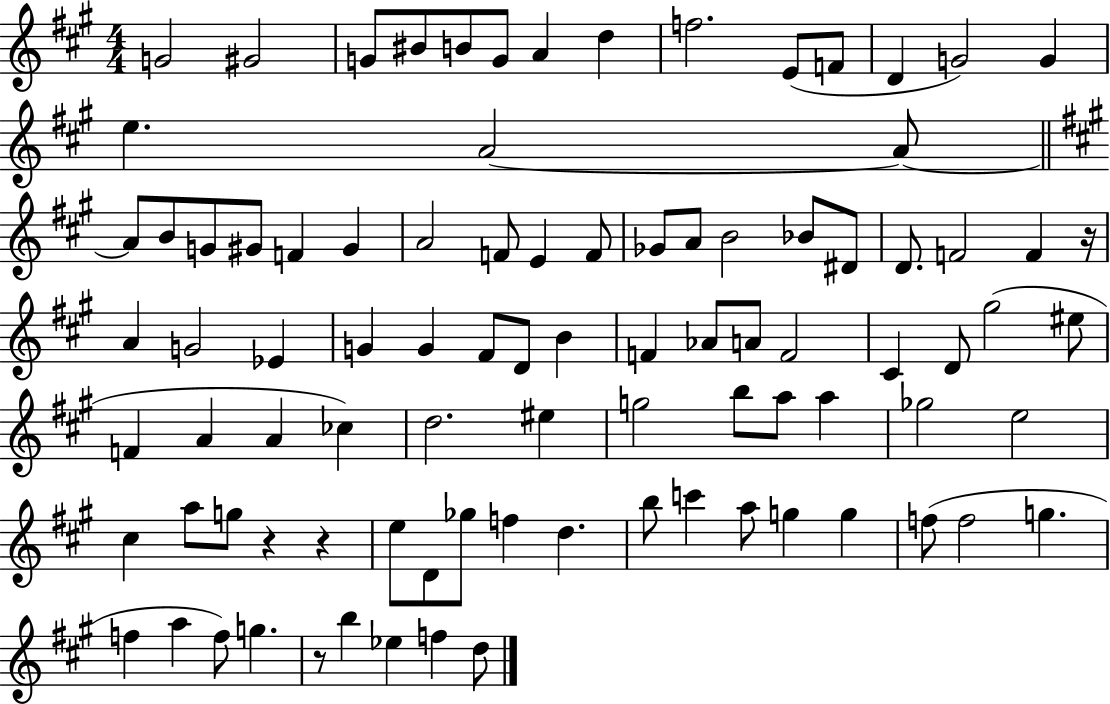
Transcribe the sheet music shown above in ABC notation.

X:1
T:
M:4/4
L:1/8
K:A
=G4 ^G4 | =G ^B =B =G A2 d2 | =f6 (E =F | D2 =G4) =G2 |
e3 A4- A- ||
K:A
A B =G ^G =F2 ^G2 | A4 =F E2 =F | _G A B4 _B ^D | D3/2 =F4 =F2 z/2 |
A2 =G4 _E2 | =G2 =G2 F D B2 | =F2 _A =A =F4 | C2 D (g4 ^e |
=F2 A2 A2 _c2) | d6 ^e2 | =g4 b a a2 | _g4 e4 |
c2 a =g z2 z2 | e D _g =f2 d3 | b =c'2 a =g2 =g2 | (=f =f4 =g3 |
=f2 a2 =f) =g3 | z b2 _e2 =f2 d |]